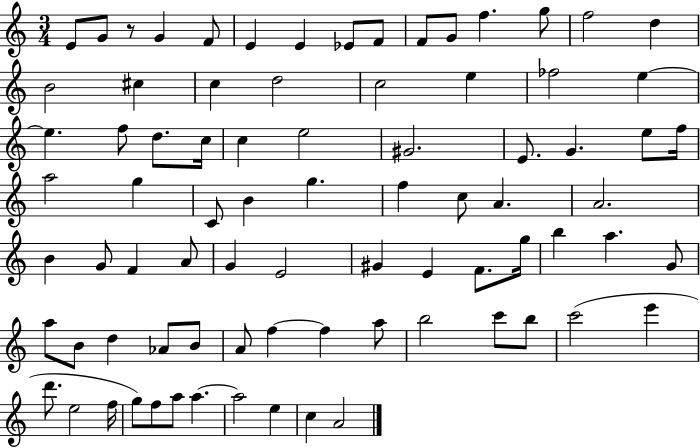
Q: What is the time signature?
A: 3/4